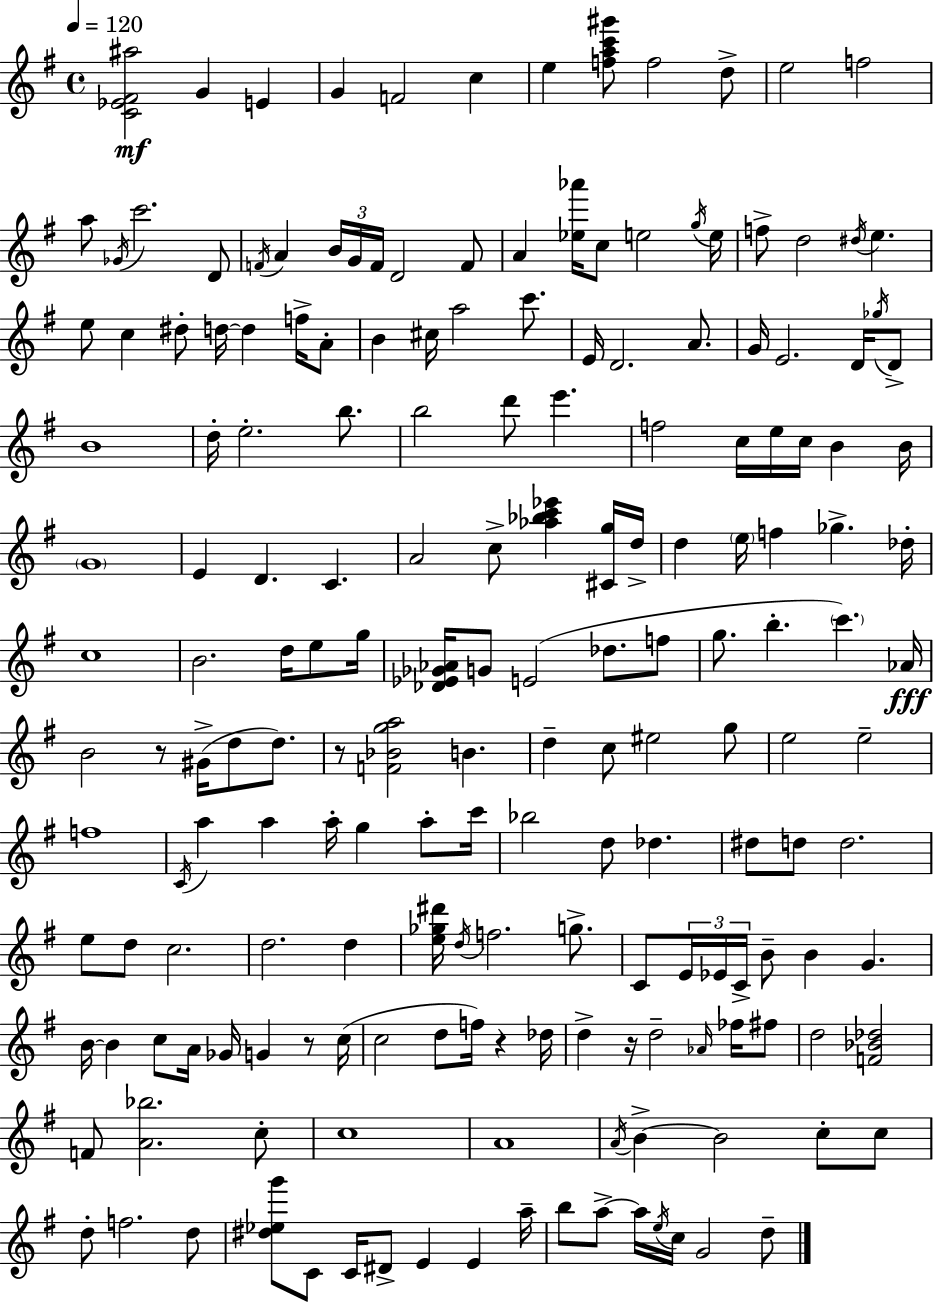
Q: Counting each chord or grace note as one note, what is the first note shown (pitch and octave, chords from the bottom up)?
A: [C4,Eb4,F#4,A#5]